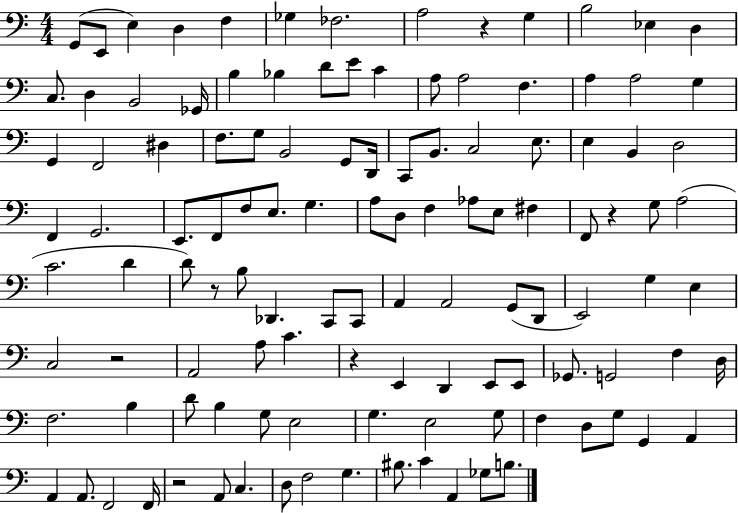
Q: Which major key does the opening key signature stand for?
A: C major